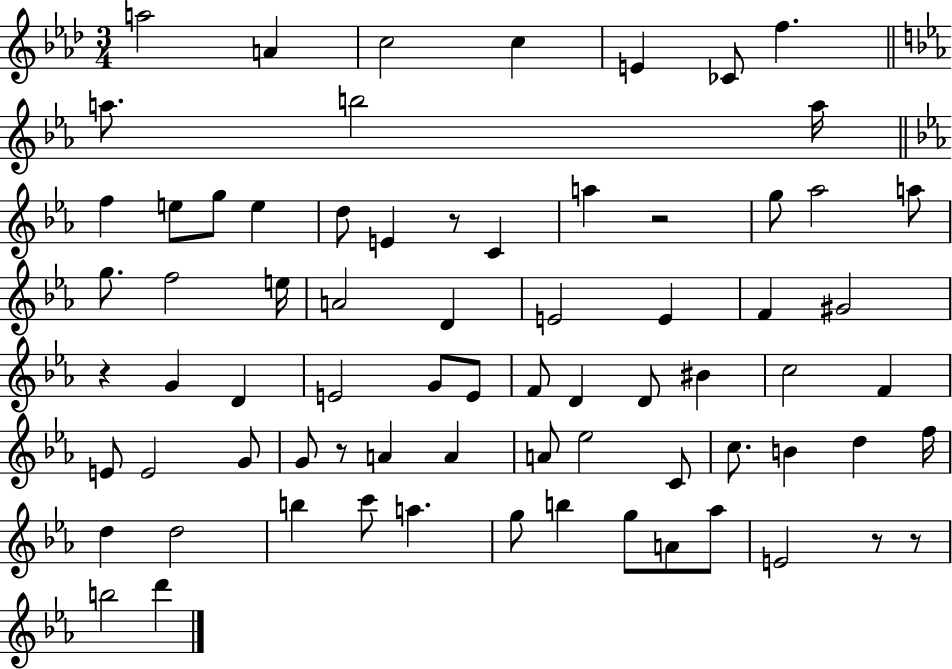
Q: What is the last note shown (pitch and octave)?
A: D6